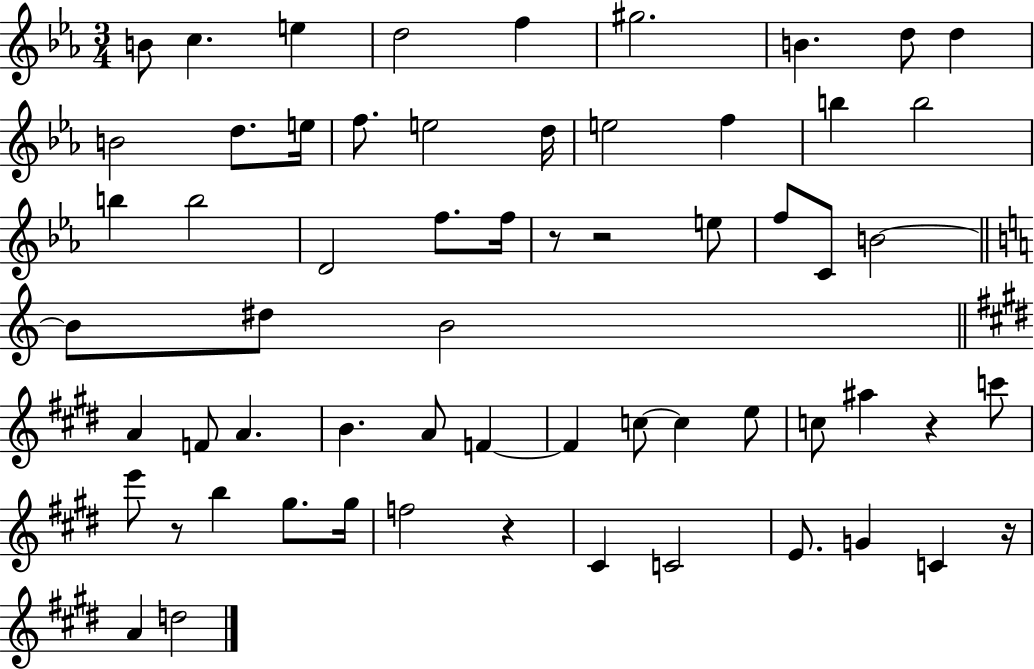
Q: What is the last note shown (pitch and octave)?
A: D5